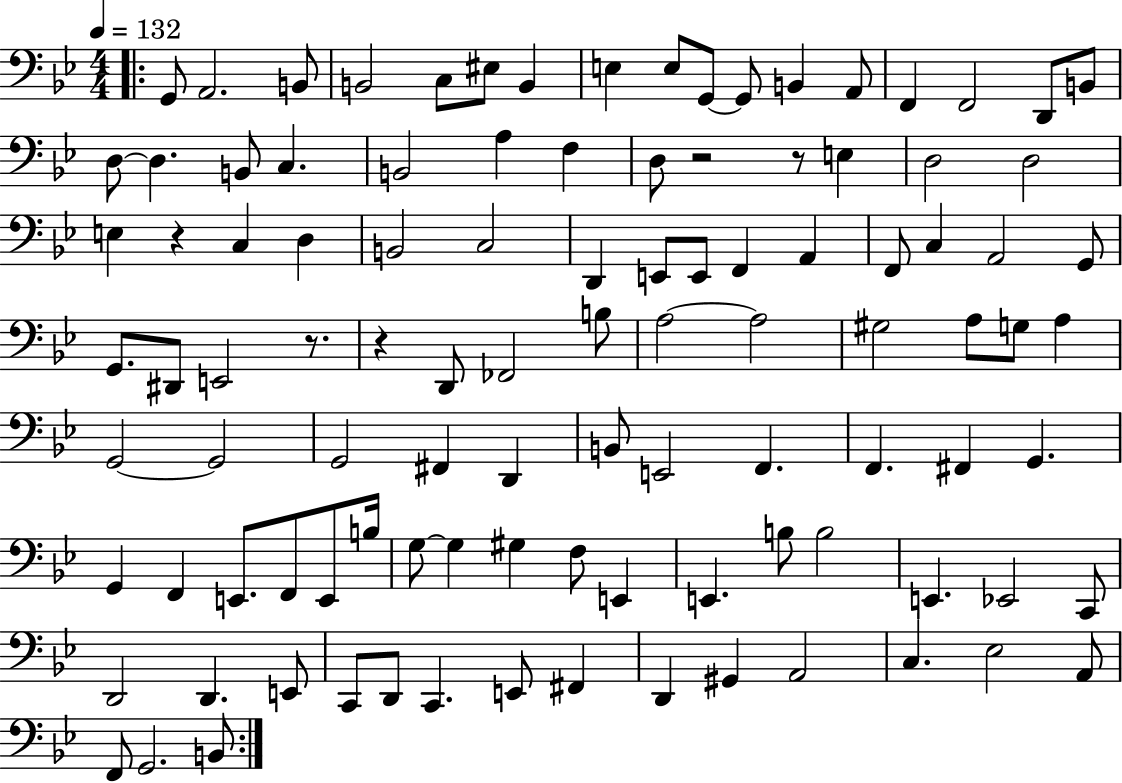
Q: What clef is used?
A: bass